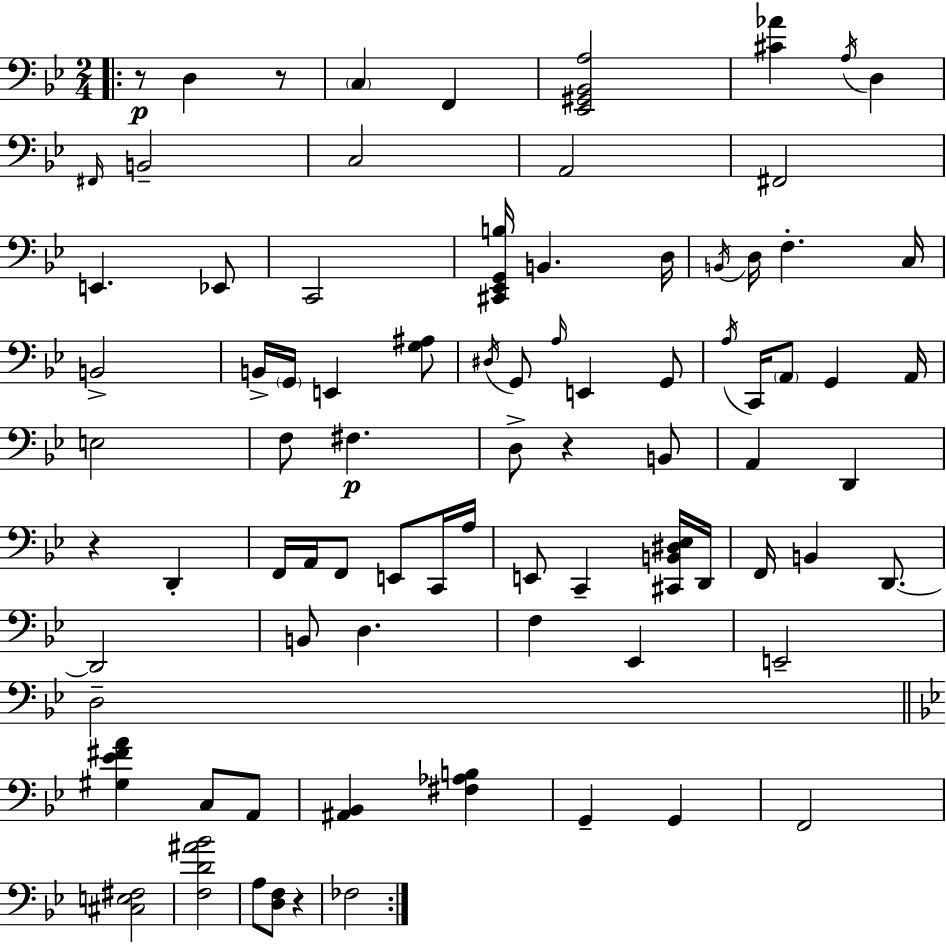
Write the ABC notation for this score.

X:1
T:
M:2/4
L:1/8
K:Bb clef=bass
|: !p!z D,2 z | C,2 F,,2 | [E,,^G,,B,,A,]4 | [^C_A]2 {/=A,/2} D,2 |
{^F,,/2} !tenuto!=B,,4 | C,4 | A,,4 | ^F,,4 |
=E,,3 _E,, | C,,4 | [^C,,E,,G,,=B,]/2 =B,,3 D,/2 | {/=B,,/2} D,/2 .F,3 C,/2 |
!accent!=B,,4 | !accent!=B,,/2 G,,/2 =E,,2 [G,^A,] | {/^D,/2} G,, {A,/2} =E,,2 G,, | {/A,/2} C,,/2 A,, G,,2 A,,/2 |
=E,4 | F, !p!^F,3 | !accent!D, z2 =B,, | A,,2 D,,2 |
z2 .D,,2 | F,,/2 A,,/2 F,, =E,, C,,/2 A,/2 | =E,, !tenuto!C,,2 [^C,,=B,,^D,_E,]/2 =D,,/2 | F,,/2 =B,,2 D,,3/2- |
D,,4 | =B,, D,3 | F,2 E,,2 | !tenuto!=E,,4 |
!tenuto!D,4 ||
K:Bb clef=bass
[^G,E^FA]2 C, A,, | [^A,,B,,]2 [^F,_A,=B,]2 | !tenuto!G,,2 G,,2 | F,,4 |
[^C,=E,^F,]4 | [F,D^AB]4 | A, [D,F,] z2 | _F,4 :|